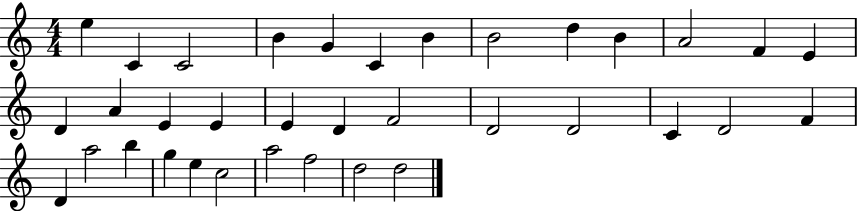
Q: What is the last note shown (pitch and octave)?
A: D5